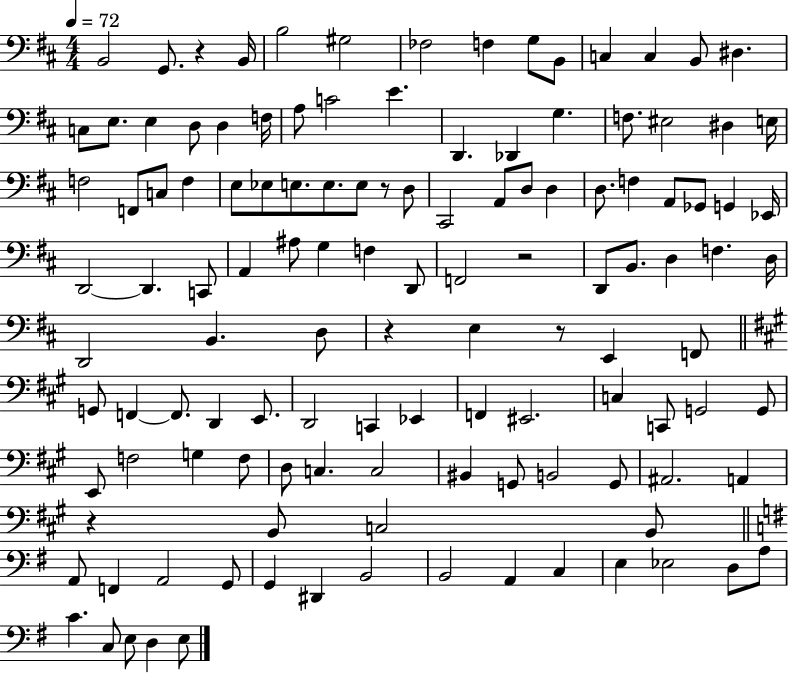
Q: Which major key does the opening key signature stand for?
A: D major